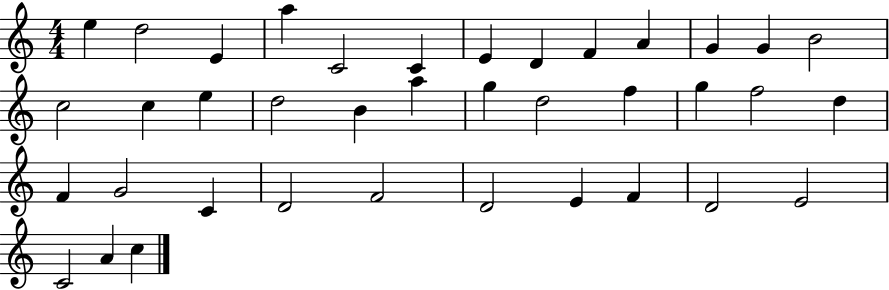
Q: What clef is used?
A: treble